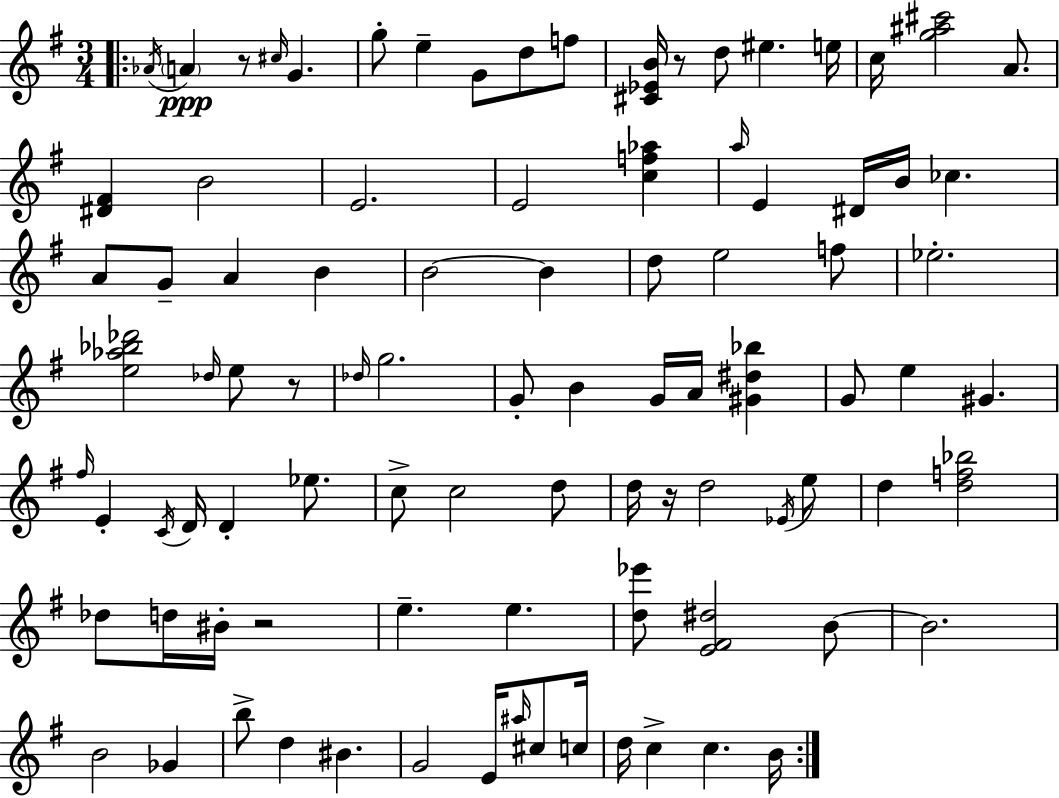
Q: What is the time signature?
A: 3/4